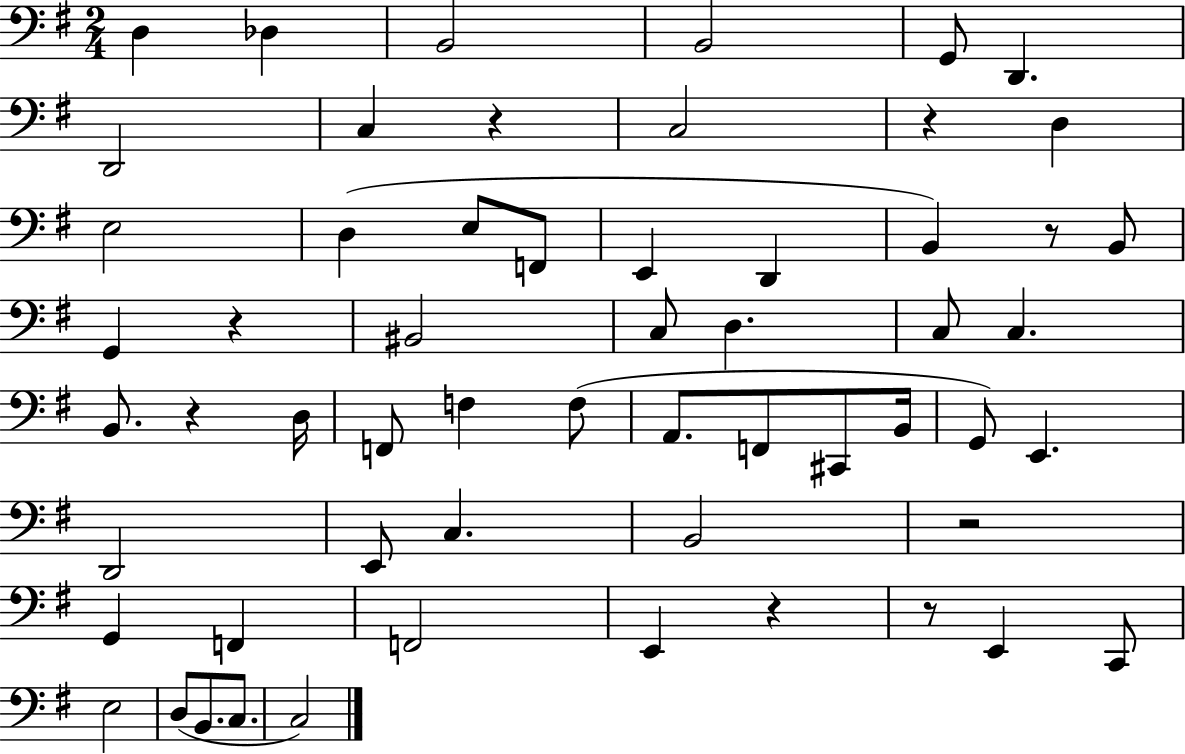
{
  \clef bass
  \numericTimeSignature
  \time 2/4
  \key g \major
  d4 des4 | b,2 | b,2 | g,8 d,4. | \break d,2 | c4 r4 | c2 | r4 d4 | \break e2 | d4( e8 f,8 | e,4 d,4 | b,4) r8 b,8 | \break g,4 r4 | bis,2 | c8 d4. | c8 c4. | \break b,8. r4 d16 | f,8 f4 f8( | a,8. f,8 cis,8 b,16 | g,8) e,4. | \break d,2 | e,8 c4. | b,2 | r2 | \break g,4 f,4 | f,2 | e,4 r4 | r8 e,4 c,8 | \break e2 | d8( b,8. c8. | c2) | \bar "|."
}